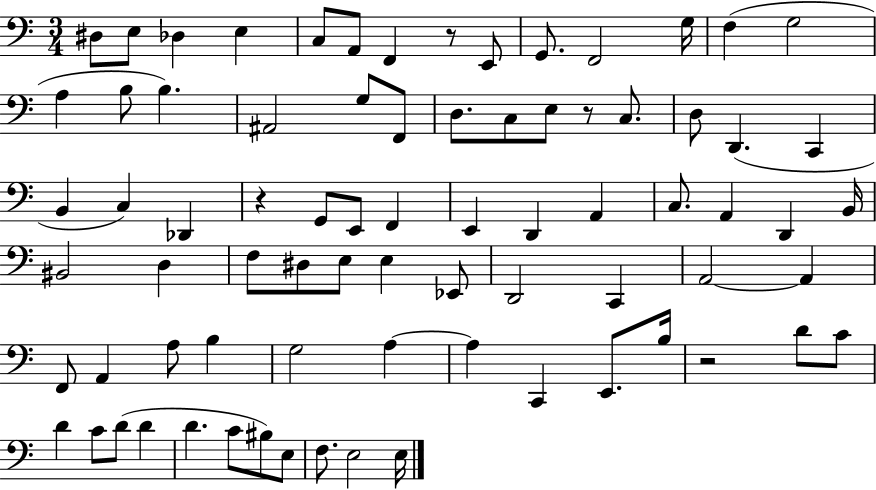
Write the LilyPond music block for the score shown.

{
  \clef bass
  \numericTimeSignature
  \time 3/4
  \key c \major
  dis8 e8 des4 e4 | c8 a,8 f,4 r8 e,8 | g,8. f,2 g16 | f4( g2 | \break a4 b8 b4.) | ais,2 g8 f,8 | d8. c8 e8 r8 c8. | d8 d,4.( c,4 | \break b,4 c4) des,4 | r4 g,8 e,8 f,4 | e,4 d,4 a,4 | c8. a,4 d,4 b,16 | \break bis,2 d4 | f8 dis8 e8 e4 ees,8 | d,2 c,4 | a,2~ a,4 | \break f,8 a,4 a8 b4 | g2 a4~ | a4 c,4 e,8. b16 | r2 d'8 c'8 | \break d'4 c'8 d'8( d'4 | d'4. c'8 bis8) e8 | f8. e2 e16 | \bar "|."
}